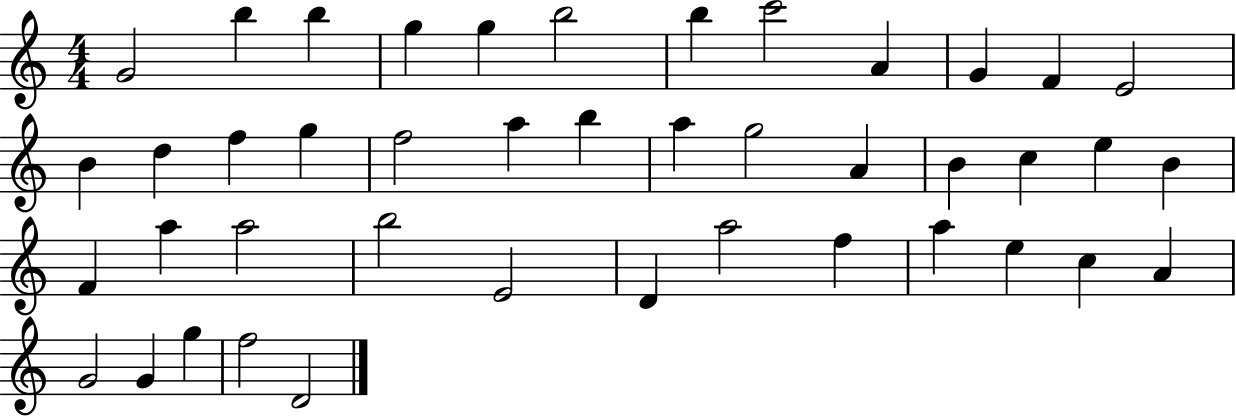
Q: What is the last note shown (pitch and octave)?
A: D4